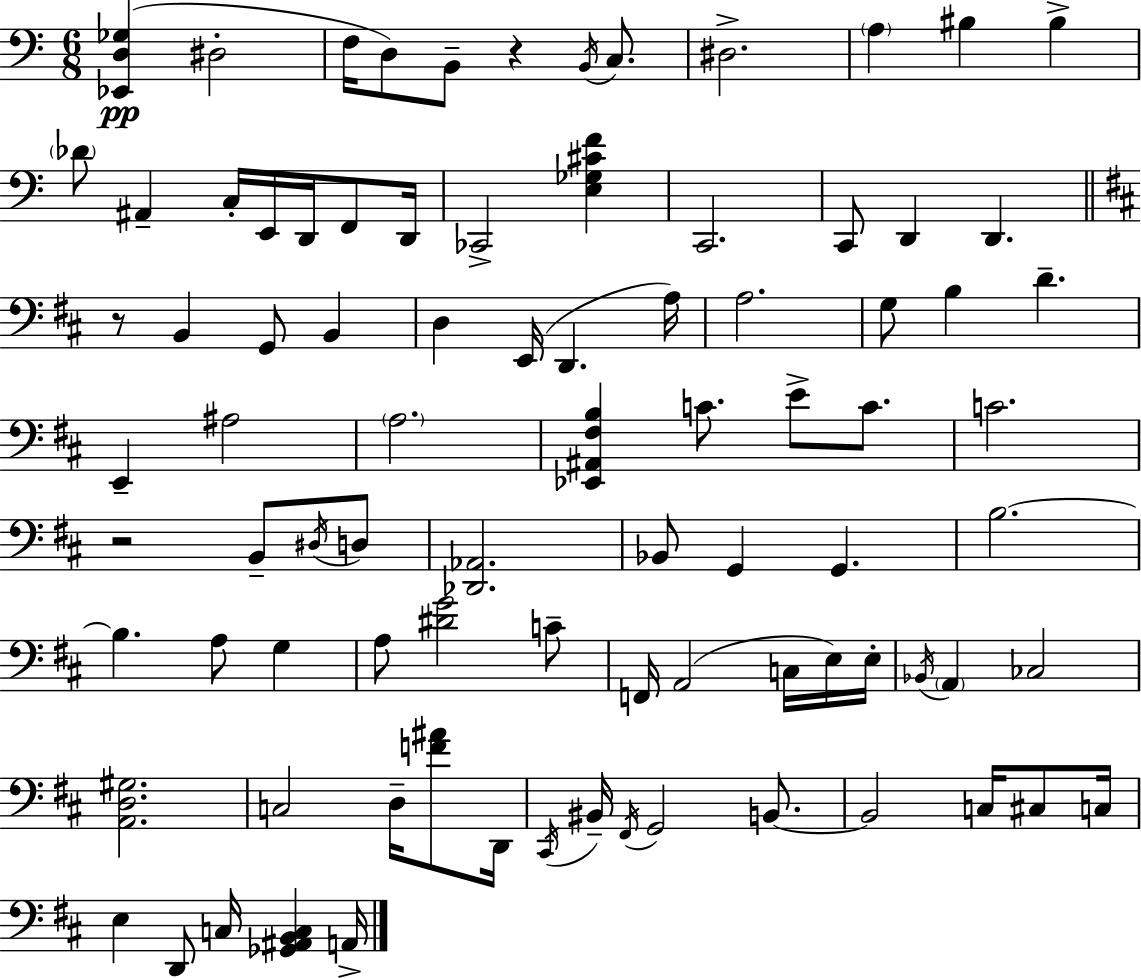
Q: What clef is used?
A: bass